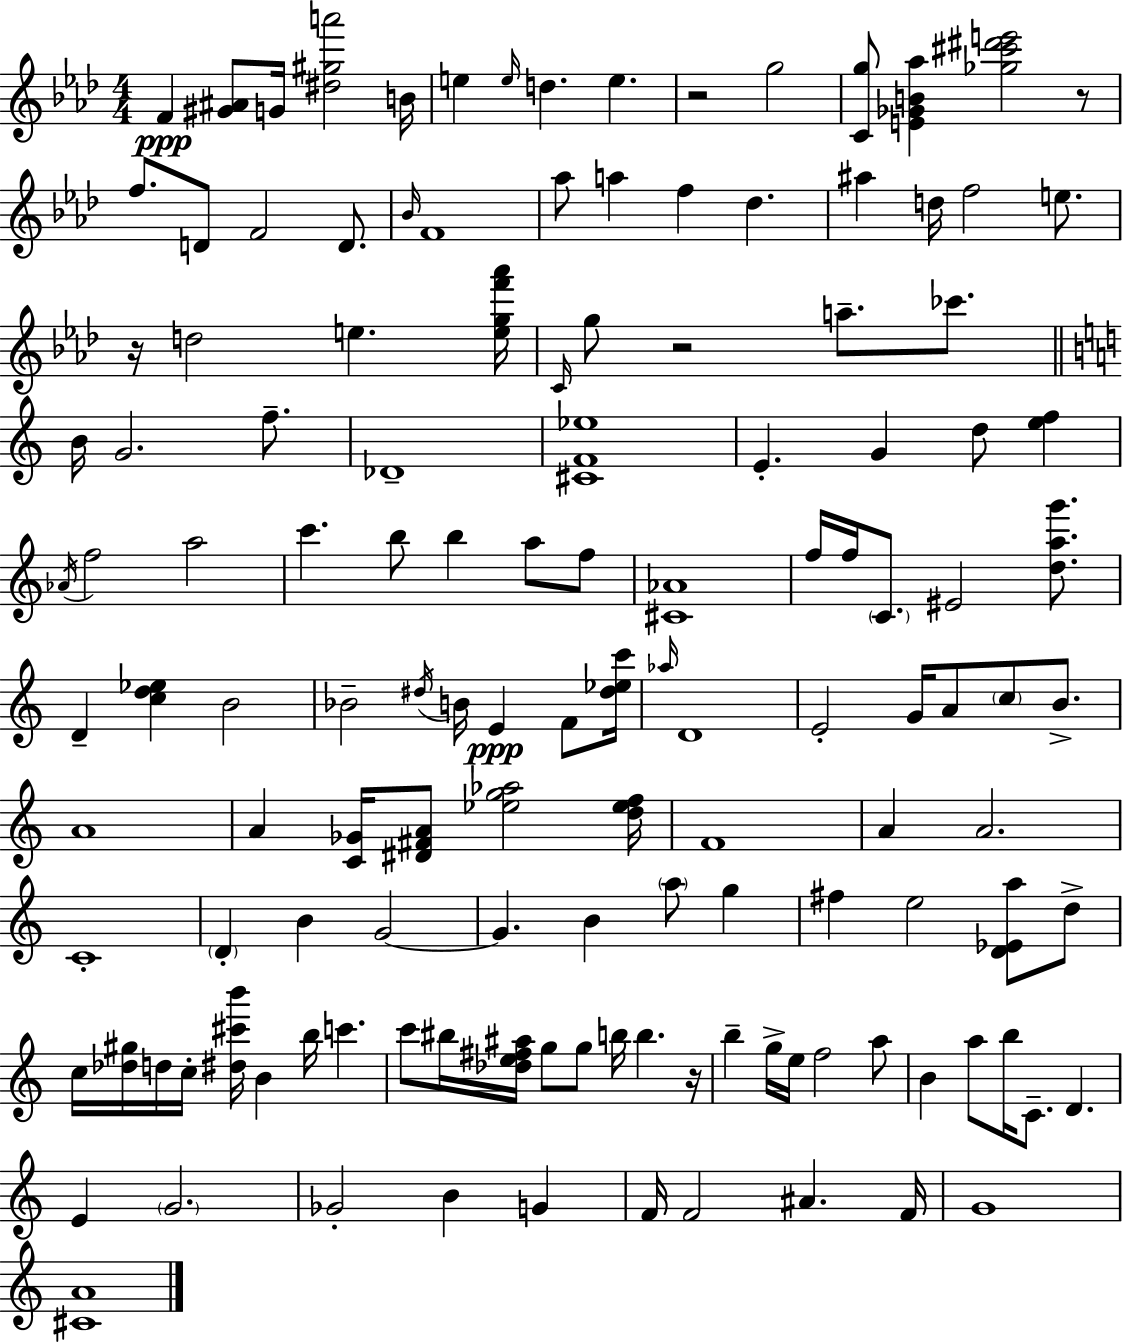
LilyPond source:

{
  \clef treble
  \numericTimeSignature
  \time 4/4
  \key f \minor
  f'4\ppp <gis' ais'>8 g'16 <dis'' gis'' a'''>2 b'16 | e''4 \grace { e''16 } d''4. e''4. | r2 g''2 | <c' g''>8 <e' ges' b' aes''>4 <ges'' cis''' dis''' e'''>2 r8 | \break f''8. d'8 f'2 d'8. | \grace { bes'16 } f'1 | aes''8 a''4 f''4 des''4. | ais''4 d''16 f''2 e''8. | \break r16 d''2 e''4. <e'' g'' f''' aes'''>16 | \grace { c'16 } g''8 r2 a''8.-- ces'''8. | \bar "||" \break \key a \minor b'16 g'2. f''8.-- | des'1-- | <cis' f' ees''>1 | e'4.-. g'4 d''8 <e'' f''>4 | \break \acciaccatura { aes'16 } f''2 a''2 | c'''4. b''8 b''4 a''8 f''8 | <cis' aes'>1 | f''16 f''16 \parenthesize c'8. eis'2 <d'' a'' g'''>8. | \break d'4-- <c'' d'' ees''>4 b'2 | bes'2-- \acciaccatura { dis''16 } b'16 e'4\ppp f'8 <dis'' ees'' c'''>16 | \grace { aes''16 } d'1 | e'2-. g'16 a'8 \parenthesize c''8 b'8.-> | \break a'1 | a'4 <c' ges'>16 <dis' fis' a'>8 <ees'' g'' aes''>2 <d'' ees'' f''>16 | f'1 | a'4 a'2. | \break c'1-. | \parenthesize d'4-. b'4 g'2~ | g'4. b'4 \parenthesize a''8 g''4 | fis''4 e''2 <d' ees' a''>8 d''8-> | \break c''16 <des'' gis''>16 d''16 c''16-. <dis'' cis''' b'''>16 b'4 b''16 c'''4. | c'''8 bis''16 <des'' e'' fis'' ais''>16 g''8 g''8 b''16 b''4. r16 | b''4-- g''16-> e''16 f''2 a''8 | b'4 a''8 b''16 c'8.-- d'4. | \break e'4 \parenthesize g'2. | ges'2-. b'4 g'4 | f'16 f'2 ais'4. f'16 | g'1 | \break <cis' a'>1 | \bar "|."
}